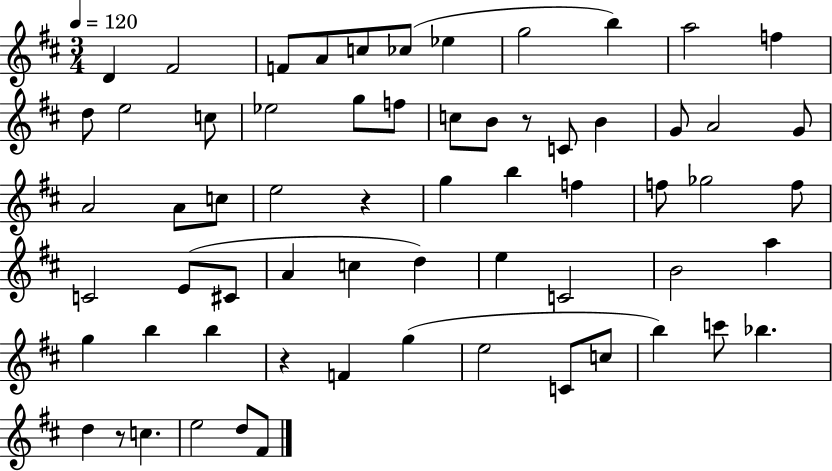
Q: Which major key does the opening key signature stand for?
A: D major